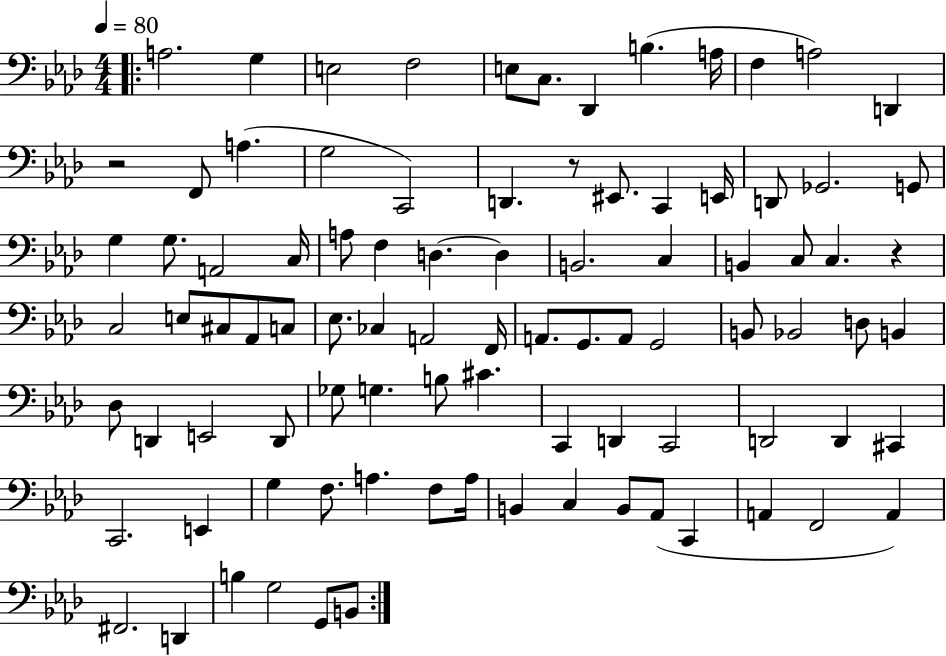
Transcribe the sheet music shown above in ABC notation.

X:1
T:
M:4/4
L:1/8
Q:1/4=80
K:Ab clef=bass
|: =A,6 G,2 | =E,4 F,4 | =E, C,3/2 D,,2 (=B,3 =A,/2 | F,2 =A,4) =D,,2 |
z4 F,, (=A,3 | G,4 C,,4) | =D,,3 z ^E,,3/2 C,,2 =E,,/2 | =D,, _G,,6 =G,, |
G,2 G,3/2 =A,,4 C,/2 | =A, F,2 =D,3- =D,2 | =B,,6 C,2 | =B,,2 C, C,3 z2 |
C,4 =E, ^C, A,, =C, | E,3/2 _C,2 =A,,4 F,,/2 | =A,,3/2 G,,3/2 =A,, G,,4 | =B,, _B,,4 =D, =B,,2 |
D, =D,,2 =E,,4 =D,, | _G, =G,3 =B, ^C3 | C,,2 =D,,2 C,,4 | =D,,4 =D,,2 ^C,,2 |
C,,6 =E,,2 | G,2 F,3/2 =A,3 F, =A,/2 | =B,,2 C,2 =B,, (A,, C,,2 | =A,,2 F,,4 =A,,2) |
^F,,6 =D,,2 | =B,2 G,4 G,, =B,, :|